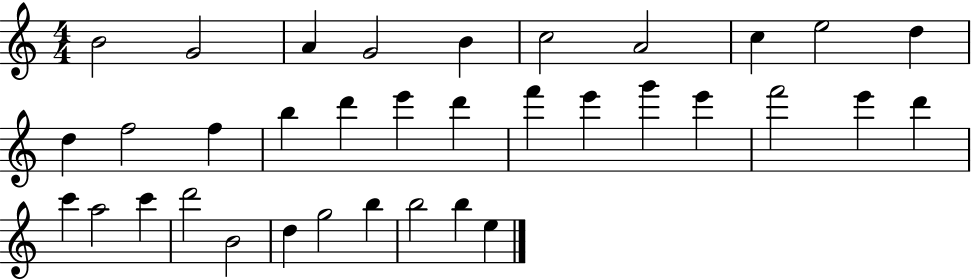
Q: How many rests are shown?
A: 0